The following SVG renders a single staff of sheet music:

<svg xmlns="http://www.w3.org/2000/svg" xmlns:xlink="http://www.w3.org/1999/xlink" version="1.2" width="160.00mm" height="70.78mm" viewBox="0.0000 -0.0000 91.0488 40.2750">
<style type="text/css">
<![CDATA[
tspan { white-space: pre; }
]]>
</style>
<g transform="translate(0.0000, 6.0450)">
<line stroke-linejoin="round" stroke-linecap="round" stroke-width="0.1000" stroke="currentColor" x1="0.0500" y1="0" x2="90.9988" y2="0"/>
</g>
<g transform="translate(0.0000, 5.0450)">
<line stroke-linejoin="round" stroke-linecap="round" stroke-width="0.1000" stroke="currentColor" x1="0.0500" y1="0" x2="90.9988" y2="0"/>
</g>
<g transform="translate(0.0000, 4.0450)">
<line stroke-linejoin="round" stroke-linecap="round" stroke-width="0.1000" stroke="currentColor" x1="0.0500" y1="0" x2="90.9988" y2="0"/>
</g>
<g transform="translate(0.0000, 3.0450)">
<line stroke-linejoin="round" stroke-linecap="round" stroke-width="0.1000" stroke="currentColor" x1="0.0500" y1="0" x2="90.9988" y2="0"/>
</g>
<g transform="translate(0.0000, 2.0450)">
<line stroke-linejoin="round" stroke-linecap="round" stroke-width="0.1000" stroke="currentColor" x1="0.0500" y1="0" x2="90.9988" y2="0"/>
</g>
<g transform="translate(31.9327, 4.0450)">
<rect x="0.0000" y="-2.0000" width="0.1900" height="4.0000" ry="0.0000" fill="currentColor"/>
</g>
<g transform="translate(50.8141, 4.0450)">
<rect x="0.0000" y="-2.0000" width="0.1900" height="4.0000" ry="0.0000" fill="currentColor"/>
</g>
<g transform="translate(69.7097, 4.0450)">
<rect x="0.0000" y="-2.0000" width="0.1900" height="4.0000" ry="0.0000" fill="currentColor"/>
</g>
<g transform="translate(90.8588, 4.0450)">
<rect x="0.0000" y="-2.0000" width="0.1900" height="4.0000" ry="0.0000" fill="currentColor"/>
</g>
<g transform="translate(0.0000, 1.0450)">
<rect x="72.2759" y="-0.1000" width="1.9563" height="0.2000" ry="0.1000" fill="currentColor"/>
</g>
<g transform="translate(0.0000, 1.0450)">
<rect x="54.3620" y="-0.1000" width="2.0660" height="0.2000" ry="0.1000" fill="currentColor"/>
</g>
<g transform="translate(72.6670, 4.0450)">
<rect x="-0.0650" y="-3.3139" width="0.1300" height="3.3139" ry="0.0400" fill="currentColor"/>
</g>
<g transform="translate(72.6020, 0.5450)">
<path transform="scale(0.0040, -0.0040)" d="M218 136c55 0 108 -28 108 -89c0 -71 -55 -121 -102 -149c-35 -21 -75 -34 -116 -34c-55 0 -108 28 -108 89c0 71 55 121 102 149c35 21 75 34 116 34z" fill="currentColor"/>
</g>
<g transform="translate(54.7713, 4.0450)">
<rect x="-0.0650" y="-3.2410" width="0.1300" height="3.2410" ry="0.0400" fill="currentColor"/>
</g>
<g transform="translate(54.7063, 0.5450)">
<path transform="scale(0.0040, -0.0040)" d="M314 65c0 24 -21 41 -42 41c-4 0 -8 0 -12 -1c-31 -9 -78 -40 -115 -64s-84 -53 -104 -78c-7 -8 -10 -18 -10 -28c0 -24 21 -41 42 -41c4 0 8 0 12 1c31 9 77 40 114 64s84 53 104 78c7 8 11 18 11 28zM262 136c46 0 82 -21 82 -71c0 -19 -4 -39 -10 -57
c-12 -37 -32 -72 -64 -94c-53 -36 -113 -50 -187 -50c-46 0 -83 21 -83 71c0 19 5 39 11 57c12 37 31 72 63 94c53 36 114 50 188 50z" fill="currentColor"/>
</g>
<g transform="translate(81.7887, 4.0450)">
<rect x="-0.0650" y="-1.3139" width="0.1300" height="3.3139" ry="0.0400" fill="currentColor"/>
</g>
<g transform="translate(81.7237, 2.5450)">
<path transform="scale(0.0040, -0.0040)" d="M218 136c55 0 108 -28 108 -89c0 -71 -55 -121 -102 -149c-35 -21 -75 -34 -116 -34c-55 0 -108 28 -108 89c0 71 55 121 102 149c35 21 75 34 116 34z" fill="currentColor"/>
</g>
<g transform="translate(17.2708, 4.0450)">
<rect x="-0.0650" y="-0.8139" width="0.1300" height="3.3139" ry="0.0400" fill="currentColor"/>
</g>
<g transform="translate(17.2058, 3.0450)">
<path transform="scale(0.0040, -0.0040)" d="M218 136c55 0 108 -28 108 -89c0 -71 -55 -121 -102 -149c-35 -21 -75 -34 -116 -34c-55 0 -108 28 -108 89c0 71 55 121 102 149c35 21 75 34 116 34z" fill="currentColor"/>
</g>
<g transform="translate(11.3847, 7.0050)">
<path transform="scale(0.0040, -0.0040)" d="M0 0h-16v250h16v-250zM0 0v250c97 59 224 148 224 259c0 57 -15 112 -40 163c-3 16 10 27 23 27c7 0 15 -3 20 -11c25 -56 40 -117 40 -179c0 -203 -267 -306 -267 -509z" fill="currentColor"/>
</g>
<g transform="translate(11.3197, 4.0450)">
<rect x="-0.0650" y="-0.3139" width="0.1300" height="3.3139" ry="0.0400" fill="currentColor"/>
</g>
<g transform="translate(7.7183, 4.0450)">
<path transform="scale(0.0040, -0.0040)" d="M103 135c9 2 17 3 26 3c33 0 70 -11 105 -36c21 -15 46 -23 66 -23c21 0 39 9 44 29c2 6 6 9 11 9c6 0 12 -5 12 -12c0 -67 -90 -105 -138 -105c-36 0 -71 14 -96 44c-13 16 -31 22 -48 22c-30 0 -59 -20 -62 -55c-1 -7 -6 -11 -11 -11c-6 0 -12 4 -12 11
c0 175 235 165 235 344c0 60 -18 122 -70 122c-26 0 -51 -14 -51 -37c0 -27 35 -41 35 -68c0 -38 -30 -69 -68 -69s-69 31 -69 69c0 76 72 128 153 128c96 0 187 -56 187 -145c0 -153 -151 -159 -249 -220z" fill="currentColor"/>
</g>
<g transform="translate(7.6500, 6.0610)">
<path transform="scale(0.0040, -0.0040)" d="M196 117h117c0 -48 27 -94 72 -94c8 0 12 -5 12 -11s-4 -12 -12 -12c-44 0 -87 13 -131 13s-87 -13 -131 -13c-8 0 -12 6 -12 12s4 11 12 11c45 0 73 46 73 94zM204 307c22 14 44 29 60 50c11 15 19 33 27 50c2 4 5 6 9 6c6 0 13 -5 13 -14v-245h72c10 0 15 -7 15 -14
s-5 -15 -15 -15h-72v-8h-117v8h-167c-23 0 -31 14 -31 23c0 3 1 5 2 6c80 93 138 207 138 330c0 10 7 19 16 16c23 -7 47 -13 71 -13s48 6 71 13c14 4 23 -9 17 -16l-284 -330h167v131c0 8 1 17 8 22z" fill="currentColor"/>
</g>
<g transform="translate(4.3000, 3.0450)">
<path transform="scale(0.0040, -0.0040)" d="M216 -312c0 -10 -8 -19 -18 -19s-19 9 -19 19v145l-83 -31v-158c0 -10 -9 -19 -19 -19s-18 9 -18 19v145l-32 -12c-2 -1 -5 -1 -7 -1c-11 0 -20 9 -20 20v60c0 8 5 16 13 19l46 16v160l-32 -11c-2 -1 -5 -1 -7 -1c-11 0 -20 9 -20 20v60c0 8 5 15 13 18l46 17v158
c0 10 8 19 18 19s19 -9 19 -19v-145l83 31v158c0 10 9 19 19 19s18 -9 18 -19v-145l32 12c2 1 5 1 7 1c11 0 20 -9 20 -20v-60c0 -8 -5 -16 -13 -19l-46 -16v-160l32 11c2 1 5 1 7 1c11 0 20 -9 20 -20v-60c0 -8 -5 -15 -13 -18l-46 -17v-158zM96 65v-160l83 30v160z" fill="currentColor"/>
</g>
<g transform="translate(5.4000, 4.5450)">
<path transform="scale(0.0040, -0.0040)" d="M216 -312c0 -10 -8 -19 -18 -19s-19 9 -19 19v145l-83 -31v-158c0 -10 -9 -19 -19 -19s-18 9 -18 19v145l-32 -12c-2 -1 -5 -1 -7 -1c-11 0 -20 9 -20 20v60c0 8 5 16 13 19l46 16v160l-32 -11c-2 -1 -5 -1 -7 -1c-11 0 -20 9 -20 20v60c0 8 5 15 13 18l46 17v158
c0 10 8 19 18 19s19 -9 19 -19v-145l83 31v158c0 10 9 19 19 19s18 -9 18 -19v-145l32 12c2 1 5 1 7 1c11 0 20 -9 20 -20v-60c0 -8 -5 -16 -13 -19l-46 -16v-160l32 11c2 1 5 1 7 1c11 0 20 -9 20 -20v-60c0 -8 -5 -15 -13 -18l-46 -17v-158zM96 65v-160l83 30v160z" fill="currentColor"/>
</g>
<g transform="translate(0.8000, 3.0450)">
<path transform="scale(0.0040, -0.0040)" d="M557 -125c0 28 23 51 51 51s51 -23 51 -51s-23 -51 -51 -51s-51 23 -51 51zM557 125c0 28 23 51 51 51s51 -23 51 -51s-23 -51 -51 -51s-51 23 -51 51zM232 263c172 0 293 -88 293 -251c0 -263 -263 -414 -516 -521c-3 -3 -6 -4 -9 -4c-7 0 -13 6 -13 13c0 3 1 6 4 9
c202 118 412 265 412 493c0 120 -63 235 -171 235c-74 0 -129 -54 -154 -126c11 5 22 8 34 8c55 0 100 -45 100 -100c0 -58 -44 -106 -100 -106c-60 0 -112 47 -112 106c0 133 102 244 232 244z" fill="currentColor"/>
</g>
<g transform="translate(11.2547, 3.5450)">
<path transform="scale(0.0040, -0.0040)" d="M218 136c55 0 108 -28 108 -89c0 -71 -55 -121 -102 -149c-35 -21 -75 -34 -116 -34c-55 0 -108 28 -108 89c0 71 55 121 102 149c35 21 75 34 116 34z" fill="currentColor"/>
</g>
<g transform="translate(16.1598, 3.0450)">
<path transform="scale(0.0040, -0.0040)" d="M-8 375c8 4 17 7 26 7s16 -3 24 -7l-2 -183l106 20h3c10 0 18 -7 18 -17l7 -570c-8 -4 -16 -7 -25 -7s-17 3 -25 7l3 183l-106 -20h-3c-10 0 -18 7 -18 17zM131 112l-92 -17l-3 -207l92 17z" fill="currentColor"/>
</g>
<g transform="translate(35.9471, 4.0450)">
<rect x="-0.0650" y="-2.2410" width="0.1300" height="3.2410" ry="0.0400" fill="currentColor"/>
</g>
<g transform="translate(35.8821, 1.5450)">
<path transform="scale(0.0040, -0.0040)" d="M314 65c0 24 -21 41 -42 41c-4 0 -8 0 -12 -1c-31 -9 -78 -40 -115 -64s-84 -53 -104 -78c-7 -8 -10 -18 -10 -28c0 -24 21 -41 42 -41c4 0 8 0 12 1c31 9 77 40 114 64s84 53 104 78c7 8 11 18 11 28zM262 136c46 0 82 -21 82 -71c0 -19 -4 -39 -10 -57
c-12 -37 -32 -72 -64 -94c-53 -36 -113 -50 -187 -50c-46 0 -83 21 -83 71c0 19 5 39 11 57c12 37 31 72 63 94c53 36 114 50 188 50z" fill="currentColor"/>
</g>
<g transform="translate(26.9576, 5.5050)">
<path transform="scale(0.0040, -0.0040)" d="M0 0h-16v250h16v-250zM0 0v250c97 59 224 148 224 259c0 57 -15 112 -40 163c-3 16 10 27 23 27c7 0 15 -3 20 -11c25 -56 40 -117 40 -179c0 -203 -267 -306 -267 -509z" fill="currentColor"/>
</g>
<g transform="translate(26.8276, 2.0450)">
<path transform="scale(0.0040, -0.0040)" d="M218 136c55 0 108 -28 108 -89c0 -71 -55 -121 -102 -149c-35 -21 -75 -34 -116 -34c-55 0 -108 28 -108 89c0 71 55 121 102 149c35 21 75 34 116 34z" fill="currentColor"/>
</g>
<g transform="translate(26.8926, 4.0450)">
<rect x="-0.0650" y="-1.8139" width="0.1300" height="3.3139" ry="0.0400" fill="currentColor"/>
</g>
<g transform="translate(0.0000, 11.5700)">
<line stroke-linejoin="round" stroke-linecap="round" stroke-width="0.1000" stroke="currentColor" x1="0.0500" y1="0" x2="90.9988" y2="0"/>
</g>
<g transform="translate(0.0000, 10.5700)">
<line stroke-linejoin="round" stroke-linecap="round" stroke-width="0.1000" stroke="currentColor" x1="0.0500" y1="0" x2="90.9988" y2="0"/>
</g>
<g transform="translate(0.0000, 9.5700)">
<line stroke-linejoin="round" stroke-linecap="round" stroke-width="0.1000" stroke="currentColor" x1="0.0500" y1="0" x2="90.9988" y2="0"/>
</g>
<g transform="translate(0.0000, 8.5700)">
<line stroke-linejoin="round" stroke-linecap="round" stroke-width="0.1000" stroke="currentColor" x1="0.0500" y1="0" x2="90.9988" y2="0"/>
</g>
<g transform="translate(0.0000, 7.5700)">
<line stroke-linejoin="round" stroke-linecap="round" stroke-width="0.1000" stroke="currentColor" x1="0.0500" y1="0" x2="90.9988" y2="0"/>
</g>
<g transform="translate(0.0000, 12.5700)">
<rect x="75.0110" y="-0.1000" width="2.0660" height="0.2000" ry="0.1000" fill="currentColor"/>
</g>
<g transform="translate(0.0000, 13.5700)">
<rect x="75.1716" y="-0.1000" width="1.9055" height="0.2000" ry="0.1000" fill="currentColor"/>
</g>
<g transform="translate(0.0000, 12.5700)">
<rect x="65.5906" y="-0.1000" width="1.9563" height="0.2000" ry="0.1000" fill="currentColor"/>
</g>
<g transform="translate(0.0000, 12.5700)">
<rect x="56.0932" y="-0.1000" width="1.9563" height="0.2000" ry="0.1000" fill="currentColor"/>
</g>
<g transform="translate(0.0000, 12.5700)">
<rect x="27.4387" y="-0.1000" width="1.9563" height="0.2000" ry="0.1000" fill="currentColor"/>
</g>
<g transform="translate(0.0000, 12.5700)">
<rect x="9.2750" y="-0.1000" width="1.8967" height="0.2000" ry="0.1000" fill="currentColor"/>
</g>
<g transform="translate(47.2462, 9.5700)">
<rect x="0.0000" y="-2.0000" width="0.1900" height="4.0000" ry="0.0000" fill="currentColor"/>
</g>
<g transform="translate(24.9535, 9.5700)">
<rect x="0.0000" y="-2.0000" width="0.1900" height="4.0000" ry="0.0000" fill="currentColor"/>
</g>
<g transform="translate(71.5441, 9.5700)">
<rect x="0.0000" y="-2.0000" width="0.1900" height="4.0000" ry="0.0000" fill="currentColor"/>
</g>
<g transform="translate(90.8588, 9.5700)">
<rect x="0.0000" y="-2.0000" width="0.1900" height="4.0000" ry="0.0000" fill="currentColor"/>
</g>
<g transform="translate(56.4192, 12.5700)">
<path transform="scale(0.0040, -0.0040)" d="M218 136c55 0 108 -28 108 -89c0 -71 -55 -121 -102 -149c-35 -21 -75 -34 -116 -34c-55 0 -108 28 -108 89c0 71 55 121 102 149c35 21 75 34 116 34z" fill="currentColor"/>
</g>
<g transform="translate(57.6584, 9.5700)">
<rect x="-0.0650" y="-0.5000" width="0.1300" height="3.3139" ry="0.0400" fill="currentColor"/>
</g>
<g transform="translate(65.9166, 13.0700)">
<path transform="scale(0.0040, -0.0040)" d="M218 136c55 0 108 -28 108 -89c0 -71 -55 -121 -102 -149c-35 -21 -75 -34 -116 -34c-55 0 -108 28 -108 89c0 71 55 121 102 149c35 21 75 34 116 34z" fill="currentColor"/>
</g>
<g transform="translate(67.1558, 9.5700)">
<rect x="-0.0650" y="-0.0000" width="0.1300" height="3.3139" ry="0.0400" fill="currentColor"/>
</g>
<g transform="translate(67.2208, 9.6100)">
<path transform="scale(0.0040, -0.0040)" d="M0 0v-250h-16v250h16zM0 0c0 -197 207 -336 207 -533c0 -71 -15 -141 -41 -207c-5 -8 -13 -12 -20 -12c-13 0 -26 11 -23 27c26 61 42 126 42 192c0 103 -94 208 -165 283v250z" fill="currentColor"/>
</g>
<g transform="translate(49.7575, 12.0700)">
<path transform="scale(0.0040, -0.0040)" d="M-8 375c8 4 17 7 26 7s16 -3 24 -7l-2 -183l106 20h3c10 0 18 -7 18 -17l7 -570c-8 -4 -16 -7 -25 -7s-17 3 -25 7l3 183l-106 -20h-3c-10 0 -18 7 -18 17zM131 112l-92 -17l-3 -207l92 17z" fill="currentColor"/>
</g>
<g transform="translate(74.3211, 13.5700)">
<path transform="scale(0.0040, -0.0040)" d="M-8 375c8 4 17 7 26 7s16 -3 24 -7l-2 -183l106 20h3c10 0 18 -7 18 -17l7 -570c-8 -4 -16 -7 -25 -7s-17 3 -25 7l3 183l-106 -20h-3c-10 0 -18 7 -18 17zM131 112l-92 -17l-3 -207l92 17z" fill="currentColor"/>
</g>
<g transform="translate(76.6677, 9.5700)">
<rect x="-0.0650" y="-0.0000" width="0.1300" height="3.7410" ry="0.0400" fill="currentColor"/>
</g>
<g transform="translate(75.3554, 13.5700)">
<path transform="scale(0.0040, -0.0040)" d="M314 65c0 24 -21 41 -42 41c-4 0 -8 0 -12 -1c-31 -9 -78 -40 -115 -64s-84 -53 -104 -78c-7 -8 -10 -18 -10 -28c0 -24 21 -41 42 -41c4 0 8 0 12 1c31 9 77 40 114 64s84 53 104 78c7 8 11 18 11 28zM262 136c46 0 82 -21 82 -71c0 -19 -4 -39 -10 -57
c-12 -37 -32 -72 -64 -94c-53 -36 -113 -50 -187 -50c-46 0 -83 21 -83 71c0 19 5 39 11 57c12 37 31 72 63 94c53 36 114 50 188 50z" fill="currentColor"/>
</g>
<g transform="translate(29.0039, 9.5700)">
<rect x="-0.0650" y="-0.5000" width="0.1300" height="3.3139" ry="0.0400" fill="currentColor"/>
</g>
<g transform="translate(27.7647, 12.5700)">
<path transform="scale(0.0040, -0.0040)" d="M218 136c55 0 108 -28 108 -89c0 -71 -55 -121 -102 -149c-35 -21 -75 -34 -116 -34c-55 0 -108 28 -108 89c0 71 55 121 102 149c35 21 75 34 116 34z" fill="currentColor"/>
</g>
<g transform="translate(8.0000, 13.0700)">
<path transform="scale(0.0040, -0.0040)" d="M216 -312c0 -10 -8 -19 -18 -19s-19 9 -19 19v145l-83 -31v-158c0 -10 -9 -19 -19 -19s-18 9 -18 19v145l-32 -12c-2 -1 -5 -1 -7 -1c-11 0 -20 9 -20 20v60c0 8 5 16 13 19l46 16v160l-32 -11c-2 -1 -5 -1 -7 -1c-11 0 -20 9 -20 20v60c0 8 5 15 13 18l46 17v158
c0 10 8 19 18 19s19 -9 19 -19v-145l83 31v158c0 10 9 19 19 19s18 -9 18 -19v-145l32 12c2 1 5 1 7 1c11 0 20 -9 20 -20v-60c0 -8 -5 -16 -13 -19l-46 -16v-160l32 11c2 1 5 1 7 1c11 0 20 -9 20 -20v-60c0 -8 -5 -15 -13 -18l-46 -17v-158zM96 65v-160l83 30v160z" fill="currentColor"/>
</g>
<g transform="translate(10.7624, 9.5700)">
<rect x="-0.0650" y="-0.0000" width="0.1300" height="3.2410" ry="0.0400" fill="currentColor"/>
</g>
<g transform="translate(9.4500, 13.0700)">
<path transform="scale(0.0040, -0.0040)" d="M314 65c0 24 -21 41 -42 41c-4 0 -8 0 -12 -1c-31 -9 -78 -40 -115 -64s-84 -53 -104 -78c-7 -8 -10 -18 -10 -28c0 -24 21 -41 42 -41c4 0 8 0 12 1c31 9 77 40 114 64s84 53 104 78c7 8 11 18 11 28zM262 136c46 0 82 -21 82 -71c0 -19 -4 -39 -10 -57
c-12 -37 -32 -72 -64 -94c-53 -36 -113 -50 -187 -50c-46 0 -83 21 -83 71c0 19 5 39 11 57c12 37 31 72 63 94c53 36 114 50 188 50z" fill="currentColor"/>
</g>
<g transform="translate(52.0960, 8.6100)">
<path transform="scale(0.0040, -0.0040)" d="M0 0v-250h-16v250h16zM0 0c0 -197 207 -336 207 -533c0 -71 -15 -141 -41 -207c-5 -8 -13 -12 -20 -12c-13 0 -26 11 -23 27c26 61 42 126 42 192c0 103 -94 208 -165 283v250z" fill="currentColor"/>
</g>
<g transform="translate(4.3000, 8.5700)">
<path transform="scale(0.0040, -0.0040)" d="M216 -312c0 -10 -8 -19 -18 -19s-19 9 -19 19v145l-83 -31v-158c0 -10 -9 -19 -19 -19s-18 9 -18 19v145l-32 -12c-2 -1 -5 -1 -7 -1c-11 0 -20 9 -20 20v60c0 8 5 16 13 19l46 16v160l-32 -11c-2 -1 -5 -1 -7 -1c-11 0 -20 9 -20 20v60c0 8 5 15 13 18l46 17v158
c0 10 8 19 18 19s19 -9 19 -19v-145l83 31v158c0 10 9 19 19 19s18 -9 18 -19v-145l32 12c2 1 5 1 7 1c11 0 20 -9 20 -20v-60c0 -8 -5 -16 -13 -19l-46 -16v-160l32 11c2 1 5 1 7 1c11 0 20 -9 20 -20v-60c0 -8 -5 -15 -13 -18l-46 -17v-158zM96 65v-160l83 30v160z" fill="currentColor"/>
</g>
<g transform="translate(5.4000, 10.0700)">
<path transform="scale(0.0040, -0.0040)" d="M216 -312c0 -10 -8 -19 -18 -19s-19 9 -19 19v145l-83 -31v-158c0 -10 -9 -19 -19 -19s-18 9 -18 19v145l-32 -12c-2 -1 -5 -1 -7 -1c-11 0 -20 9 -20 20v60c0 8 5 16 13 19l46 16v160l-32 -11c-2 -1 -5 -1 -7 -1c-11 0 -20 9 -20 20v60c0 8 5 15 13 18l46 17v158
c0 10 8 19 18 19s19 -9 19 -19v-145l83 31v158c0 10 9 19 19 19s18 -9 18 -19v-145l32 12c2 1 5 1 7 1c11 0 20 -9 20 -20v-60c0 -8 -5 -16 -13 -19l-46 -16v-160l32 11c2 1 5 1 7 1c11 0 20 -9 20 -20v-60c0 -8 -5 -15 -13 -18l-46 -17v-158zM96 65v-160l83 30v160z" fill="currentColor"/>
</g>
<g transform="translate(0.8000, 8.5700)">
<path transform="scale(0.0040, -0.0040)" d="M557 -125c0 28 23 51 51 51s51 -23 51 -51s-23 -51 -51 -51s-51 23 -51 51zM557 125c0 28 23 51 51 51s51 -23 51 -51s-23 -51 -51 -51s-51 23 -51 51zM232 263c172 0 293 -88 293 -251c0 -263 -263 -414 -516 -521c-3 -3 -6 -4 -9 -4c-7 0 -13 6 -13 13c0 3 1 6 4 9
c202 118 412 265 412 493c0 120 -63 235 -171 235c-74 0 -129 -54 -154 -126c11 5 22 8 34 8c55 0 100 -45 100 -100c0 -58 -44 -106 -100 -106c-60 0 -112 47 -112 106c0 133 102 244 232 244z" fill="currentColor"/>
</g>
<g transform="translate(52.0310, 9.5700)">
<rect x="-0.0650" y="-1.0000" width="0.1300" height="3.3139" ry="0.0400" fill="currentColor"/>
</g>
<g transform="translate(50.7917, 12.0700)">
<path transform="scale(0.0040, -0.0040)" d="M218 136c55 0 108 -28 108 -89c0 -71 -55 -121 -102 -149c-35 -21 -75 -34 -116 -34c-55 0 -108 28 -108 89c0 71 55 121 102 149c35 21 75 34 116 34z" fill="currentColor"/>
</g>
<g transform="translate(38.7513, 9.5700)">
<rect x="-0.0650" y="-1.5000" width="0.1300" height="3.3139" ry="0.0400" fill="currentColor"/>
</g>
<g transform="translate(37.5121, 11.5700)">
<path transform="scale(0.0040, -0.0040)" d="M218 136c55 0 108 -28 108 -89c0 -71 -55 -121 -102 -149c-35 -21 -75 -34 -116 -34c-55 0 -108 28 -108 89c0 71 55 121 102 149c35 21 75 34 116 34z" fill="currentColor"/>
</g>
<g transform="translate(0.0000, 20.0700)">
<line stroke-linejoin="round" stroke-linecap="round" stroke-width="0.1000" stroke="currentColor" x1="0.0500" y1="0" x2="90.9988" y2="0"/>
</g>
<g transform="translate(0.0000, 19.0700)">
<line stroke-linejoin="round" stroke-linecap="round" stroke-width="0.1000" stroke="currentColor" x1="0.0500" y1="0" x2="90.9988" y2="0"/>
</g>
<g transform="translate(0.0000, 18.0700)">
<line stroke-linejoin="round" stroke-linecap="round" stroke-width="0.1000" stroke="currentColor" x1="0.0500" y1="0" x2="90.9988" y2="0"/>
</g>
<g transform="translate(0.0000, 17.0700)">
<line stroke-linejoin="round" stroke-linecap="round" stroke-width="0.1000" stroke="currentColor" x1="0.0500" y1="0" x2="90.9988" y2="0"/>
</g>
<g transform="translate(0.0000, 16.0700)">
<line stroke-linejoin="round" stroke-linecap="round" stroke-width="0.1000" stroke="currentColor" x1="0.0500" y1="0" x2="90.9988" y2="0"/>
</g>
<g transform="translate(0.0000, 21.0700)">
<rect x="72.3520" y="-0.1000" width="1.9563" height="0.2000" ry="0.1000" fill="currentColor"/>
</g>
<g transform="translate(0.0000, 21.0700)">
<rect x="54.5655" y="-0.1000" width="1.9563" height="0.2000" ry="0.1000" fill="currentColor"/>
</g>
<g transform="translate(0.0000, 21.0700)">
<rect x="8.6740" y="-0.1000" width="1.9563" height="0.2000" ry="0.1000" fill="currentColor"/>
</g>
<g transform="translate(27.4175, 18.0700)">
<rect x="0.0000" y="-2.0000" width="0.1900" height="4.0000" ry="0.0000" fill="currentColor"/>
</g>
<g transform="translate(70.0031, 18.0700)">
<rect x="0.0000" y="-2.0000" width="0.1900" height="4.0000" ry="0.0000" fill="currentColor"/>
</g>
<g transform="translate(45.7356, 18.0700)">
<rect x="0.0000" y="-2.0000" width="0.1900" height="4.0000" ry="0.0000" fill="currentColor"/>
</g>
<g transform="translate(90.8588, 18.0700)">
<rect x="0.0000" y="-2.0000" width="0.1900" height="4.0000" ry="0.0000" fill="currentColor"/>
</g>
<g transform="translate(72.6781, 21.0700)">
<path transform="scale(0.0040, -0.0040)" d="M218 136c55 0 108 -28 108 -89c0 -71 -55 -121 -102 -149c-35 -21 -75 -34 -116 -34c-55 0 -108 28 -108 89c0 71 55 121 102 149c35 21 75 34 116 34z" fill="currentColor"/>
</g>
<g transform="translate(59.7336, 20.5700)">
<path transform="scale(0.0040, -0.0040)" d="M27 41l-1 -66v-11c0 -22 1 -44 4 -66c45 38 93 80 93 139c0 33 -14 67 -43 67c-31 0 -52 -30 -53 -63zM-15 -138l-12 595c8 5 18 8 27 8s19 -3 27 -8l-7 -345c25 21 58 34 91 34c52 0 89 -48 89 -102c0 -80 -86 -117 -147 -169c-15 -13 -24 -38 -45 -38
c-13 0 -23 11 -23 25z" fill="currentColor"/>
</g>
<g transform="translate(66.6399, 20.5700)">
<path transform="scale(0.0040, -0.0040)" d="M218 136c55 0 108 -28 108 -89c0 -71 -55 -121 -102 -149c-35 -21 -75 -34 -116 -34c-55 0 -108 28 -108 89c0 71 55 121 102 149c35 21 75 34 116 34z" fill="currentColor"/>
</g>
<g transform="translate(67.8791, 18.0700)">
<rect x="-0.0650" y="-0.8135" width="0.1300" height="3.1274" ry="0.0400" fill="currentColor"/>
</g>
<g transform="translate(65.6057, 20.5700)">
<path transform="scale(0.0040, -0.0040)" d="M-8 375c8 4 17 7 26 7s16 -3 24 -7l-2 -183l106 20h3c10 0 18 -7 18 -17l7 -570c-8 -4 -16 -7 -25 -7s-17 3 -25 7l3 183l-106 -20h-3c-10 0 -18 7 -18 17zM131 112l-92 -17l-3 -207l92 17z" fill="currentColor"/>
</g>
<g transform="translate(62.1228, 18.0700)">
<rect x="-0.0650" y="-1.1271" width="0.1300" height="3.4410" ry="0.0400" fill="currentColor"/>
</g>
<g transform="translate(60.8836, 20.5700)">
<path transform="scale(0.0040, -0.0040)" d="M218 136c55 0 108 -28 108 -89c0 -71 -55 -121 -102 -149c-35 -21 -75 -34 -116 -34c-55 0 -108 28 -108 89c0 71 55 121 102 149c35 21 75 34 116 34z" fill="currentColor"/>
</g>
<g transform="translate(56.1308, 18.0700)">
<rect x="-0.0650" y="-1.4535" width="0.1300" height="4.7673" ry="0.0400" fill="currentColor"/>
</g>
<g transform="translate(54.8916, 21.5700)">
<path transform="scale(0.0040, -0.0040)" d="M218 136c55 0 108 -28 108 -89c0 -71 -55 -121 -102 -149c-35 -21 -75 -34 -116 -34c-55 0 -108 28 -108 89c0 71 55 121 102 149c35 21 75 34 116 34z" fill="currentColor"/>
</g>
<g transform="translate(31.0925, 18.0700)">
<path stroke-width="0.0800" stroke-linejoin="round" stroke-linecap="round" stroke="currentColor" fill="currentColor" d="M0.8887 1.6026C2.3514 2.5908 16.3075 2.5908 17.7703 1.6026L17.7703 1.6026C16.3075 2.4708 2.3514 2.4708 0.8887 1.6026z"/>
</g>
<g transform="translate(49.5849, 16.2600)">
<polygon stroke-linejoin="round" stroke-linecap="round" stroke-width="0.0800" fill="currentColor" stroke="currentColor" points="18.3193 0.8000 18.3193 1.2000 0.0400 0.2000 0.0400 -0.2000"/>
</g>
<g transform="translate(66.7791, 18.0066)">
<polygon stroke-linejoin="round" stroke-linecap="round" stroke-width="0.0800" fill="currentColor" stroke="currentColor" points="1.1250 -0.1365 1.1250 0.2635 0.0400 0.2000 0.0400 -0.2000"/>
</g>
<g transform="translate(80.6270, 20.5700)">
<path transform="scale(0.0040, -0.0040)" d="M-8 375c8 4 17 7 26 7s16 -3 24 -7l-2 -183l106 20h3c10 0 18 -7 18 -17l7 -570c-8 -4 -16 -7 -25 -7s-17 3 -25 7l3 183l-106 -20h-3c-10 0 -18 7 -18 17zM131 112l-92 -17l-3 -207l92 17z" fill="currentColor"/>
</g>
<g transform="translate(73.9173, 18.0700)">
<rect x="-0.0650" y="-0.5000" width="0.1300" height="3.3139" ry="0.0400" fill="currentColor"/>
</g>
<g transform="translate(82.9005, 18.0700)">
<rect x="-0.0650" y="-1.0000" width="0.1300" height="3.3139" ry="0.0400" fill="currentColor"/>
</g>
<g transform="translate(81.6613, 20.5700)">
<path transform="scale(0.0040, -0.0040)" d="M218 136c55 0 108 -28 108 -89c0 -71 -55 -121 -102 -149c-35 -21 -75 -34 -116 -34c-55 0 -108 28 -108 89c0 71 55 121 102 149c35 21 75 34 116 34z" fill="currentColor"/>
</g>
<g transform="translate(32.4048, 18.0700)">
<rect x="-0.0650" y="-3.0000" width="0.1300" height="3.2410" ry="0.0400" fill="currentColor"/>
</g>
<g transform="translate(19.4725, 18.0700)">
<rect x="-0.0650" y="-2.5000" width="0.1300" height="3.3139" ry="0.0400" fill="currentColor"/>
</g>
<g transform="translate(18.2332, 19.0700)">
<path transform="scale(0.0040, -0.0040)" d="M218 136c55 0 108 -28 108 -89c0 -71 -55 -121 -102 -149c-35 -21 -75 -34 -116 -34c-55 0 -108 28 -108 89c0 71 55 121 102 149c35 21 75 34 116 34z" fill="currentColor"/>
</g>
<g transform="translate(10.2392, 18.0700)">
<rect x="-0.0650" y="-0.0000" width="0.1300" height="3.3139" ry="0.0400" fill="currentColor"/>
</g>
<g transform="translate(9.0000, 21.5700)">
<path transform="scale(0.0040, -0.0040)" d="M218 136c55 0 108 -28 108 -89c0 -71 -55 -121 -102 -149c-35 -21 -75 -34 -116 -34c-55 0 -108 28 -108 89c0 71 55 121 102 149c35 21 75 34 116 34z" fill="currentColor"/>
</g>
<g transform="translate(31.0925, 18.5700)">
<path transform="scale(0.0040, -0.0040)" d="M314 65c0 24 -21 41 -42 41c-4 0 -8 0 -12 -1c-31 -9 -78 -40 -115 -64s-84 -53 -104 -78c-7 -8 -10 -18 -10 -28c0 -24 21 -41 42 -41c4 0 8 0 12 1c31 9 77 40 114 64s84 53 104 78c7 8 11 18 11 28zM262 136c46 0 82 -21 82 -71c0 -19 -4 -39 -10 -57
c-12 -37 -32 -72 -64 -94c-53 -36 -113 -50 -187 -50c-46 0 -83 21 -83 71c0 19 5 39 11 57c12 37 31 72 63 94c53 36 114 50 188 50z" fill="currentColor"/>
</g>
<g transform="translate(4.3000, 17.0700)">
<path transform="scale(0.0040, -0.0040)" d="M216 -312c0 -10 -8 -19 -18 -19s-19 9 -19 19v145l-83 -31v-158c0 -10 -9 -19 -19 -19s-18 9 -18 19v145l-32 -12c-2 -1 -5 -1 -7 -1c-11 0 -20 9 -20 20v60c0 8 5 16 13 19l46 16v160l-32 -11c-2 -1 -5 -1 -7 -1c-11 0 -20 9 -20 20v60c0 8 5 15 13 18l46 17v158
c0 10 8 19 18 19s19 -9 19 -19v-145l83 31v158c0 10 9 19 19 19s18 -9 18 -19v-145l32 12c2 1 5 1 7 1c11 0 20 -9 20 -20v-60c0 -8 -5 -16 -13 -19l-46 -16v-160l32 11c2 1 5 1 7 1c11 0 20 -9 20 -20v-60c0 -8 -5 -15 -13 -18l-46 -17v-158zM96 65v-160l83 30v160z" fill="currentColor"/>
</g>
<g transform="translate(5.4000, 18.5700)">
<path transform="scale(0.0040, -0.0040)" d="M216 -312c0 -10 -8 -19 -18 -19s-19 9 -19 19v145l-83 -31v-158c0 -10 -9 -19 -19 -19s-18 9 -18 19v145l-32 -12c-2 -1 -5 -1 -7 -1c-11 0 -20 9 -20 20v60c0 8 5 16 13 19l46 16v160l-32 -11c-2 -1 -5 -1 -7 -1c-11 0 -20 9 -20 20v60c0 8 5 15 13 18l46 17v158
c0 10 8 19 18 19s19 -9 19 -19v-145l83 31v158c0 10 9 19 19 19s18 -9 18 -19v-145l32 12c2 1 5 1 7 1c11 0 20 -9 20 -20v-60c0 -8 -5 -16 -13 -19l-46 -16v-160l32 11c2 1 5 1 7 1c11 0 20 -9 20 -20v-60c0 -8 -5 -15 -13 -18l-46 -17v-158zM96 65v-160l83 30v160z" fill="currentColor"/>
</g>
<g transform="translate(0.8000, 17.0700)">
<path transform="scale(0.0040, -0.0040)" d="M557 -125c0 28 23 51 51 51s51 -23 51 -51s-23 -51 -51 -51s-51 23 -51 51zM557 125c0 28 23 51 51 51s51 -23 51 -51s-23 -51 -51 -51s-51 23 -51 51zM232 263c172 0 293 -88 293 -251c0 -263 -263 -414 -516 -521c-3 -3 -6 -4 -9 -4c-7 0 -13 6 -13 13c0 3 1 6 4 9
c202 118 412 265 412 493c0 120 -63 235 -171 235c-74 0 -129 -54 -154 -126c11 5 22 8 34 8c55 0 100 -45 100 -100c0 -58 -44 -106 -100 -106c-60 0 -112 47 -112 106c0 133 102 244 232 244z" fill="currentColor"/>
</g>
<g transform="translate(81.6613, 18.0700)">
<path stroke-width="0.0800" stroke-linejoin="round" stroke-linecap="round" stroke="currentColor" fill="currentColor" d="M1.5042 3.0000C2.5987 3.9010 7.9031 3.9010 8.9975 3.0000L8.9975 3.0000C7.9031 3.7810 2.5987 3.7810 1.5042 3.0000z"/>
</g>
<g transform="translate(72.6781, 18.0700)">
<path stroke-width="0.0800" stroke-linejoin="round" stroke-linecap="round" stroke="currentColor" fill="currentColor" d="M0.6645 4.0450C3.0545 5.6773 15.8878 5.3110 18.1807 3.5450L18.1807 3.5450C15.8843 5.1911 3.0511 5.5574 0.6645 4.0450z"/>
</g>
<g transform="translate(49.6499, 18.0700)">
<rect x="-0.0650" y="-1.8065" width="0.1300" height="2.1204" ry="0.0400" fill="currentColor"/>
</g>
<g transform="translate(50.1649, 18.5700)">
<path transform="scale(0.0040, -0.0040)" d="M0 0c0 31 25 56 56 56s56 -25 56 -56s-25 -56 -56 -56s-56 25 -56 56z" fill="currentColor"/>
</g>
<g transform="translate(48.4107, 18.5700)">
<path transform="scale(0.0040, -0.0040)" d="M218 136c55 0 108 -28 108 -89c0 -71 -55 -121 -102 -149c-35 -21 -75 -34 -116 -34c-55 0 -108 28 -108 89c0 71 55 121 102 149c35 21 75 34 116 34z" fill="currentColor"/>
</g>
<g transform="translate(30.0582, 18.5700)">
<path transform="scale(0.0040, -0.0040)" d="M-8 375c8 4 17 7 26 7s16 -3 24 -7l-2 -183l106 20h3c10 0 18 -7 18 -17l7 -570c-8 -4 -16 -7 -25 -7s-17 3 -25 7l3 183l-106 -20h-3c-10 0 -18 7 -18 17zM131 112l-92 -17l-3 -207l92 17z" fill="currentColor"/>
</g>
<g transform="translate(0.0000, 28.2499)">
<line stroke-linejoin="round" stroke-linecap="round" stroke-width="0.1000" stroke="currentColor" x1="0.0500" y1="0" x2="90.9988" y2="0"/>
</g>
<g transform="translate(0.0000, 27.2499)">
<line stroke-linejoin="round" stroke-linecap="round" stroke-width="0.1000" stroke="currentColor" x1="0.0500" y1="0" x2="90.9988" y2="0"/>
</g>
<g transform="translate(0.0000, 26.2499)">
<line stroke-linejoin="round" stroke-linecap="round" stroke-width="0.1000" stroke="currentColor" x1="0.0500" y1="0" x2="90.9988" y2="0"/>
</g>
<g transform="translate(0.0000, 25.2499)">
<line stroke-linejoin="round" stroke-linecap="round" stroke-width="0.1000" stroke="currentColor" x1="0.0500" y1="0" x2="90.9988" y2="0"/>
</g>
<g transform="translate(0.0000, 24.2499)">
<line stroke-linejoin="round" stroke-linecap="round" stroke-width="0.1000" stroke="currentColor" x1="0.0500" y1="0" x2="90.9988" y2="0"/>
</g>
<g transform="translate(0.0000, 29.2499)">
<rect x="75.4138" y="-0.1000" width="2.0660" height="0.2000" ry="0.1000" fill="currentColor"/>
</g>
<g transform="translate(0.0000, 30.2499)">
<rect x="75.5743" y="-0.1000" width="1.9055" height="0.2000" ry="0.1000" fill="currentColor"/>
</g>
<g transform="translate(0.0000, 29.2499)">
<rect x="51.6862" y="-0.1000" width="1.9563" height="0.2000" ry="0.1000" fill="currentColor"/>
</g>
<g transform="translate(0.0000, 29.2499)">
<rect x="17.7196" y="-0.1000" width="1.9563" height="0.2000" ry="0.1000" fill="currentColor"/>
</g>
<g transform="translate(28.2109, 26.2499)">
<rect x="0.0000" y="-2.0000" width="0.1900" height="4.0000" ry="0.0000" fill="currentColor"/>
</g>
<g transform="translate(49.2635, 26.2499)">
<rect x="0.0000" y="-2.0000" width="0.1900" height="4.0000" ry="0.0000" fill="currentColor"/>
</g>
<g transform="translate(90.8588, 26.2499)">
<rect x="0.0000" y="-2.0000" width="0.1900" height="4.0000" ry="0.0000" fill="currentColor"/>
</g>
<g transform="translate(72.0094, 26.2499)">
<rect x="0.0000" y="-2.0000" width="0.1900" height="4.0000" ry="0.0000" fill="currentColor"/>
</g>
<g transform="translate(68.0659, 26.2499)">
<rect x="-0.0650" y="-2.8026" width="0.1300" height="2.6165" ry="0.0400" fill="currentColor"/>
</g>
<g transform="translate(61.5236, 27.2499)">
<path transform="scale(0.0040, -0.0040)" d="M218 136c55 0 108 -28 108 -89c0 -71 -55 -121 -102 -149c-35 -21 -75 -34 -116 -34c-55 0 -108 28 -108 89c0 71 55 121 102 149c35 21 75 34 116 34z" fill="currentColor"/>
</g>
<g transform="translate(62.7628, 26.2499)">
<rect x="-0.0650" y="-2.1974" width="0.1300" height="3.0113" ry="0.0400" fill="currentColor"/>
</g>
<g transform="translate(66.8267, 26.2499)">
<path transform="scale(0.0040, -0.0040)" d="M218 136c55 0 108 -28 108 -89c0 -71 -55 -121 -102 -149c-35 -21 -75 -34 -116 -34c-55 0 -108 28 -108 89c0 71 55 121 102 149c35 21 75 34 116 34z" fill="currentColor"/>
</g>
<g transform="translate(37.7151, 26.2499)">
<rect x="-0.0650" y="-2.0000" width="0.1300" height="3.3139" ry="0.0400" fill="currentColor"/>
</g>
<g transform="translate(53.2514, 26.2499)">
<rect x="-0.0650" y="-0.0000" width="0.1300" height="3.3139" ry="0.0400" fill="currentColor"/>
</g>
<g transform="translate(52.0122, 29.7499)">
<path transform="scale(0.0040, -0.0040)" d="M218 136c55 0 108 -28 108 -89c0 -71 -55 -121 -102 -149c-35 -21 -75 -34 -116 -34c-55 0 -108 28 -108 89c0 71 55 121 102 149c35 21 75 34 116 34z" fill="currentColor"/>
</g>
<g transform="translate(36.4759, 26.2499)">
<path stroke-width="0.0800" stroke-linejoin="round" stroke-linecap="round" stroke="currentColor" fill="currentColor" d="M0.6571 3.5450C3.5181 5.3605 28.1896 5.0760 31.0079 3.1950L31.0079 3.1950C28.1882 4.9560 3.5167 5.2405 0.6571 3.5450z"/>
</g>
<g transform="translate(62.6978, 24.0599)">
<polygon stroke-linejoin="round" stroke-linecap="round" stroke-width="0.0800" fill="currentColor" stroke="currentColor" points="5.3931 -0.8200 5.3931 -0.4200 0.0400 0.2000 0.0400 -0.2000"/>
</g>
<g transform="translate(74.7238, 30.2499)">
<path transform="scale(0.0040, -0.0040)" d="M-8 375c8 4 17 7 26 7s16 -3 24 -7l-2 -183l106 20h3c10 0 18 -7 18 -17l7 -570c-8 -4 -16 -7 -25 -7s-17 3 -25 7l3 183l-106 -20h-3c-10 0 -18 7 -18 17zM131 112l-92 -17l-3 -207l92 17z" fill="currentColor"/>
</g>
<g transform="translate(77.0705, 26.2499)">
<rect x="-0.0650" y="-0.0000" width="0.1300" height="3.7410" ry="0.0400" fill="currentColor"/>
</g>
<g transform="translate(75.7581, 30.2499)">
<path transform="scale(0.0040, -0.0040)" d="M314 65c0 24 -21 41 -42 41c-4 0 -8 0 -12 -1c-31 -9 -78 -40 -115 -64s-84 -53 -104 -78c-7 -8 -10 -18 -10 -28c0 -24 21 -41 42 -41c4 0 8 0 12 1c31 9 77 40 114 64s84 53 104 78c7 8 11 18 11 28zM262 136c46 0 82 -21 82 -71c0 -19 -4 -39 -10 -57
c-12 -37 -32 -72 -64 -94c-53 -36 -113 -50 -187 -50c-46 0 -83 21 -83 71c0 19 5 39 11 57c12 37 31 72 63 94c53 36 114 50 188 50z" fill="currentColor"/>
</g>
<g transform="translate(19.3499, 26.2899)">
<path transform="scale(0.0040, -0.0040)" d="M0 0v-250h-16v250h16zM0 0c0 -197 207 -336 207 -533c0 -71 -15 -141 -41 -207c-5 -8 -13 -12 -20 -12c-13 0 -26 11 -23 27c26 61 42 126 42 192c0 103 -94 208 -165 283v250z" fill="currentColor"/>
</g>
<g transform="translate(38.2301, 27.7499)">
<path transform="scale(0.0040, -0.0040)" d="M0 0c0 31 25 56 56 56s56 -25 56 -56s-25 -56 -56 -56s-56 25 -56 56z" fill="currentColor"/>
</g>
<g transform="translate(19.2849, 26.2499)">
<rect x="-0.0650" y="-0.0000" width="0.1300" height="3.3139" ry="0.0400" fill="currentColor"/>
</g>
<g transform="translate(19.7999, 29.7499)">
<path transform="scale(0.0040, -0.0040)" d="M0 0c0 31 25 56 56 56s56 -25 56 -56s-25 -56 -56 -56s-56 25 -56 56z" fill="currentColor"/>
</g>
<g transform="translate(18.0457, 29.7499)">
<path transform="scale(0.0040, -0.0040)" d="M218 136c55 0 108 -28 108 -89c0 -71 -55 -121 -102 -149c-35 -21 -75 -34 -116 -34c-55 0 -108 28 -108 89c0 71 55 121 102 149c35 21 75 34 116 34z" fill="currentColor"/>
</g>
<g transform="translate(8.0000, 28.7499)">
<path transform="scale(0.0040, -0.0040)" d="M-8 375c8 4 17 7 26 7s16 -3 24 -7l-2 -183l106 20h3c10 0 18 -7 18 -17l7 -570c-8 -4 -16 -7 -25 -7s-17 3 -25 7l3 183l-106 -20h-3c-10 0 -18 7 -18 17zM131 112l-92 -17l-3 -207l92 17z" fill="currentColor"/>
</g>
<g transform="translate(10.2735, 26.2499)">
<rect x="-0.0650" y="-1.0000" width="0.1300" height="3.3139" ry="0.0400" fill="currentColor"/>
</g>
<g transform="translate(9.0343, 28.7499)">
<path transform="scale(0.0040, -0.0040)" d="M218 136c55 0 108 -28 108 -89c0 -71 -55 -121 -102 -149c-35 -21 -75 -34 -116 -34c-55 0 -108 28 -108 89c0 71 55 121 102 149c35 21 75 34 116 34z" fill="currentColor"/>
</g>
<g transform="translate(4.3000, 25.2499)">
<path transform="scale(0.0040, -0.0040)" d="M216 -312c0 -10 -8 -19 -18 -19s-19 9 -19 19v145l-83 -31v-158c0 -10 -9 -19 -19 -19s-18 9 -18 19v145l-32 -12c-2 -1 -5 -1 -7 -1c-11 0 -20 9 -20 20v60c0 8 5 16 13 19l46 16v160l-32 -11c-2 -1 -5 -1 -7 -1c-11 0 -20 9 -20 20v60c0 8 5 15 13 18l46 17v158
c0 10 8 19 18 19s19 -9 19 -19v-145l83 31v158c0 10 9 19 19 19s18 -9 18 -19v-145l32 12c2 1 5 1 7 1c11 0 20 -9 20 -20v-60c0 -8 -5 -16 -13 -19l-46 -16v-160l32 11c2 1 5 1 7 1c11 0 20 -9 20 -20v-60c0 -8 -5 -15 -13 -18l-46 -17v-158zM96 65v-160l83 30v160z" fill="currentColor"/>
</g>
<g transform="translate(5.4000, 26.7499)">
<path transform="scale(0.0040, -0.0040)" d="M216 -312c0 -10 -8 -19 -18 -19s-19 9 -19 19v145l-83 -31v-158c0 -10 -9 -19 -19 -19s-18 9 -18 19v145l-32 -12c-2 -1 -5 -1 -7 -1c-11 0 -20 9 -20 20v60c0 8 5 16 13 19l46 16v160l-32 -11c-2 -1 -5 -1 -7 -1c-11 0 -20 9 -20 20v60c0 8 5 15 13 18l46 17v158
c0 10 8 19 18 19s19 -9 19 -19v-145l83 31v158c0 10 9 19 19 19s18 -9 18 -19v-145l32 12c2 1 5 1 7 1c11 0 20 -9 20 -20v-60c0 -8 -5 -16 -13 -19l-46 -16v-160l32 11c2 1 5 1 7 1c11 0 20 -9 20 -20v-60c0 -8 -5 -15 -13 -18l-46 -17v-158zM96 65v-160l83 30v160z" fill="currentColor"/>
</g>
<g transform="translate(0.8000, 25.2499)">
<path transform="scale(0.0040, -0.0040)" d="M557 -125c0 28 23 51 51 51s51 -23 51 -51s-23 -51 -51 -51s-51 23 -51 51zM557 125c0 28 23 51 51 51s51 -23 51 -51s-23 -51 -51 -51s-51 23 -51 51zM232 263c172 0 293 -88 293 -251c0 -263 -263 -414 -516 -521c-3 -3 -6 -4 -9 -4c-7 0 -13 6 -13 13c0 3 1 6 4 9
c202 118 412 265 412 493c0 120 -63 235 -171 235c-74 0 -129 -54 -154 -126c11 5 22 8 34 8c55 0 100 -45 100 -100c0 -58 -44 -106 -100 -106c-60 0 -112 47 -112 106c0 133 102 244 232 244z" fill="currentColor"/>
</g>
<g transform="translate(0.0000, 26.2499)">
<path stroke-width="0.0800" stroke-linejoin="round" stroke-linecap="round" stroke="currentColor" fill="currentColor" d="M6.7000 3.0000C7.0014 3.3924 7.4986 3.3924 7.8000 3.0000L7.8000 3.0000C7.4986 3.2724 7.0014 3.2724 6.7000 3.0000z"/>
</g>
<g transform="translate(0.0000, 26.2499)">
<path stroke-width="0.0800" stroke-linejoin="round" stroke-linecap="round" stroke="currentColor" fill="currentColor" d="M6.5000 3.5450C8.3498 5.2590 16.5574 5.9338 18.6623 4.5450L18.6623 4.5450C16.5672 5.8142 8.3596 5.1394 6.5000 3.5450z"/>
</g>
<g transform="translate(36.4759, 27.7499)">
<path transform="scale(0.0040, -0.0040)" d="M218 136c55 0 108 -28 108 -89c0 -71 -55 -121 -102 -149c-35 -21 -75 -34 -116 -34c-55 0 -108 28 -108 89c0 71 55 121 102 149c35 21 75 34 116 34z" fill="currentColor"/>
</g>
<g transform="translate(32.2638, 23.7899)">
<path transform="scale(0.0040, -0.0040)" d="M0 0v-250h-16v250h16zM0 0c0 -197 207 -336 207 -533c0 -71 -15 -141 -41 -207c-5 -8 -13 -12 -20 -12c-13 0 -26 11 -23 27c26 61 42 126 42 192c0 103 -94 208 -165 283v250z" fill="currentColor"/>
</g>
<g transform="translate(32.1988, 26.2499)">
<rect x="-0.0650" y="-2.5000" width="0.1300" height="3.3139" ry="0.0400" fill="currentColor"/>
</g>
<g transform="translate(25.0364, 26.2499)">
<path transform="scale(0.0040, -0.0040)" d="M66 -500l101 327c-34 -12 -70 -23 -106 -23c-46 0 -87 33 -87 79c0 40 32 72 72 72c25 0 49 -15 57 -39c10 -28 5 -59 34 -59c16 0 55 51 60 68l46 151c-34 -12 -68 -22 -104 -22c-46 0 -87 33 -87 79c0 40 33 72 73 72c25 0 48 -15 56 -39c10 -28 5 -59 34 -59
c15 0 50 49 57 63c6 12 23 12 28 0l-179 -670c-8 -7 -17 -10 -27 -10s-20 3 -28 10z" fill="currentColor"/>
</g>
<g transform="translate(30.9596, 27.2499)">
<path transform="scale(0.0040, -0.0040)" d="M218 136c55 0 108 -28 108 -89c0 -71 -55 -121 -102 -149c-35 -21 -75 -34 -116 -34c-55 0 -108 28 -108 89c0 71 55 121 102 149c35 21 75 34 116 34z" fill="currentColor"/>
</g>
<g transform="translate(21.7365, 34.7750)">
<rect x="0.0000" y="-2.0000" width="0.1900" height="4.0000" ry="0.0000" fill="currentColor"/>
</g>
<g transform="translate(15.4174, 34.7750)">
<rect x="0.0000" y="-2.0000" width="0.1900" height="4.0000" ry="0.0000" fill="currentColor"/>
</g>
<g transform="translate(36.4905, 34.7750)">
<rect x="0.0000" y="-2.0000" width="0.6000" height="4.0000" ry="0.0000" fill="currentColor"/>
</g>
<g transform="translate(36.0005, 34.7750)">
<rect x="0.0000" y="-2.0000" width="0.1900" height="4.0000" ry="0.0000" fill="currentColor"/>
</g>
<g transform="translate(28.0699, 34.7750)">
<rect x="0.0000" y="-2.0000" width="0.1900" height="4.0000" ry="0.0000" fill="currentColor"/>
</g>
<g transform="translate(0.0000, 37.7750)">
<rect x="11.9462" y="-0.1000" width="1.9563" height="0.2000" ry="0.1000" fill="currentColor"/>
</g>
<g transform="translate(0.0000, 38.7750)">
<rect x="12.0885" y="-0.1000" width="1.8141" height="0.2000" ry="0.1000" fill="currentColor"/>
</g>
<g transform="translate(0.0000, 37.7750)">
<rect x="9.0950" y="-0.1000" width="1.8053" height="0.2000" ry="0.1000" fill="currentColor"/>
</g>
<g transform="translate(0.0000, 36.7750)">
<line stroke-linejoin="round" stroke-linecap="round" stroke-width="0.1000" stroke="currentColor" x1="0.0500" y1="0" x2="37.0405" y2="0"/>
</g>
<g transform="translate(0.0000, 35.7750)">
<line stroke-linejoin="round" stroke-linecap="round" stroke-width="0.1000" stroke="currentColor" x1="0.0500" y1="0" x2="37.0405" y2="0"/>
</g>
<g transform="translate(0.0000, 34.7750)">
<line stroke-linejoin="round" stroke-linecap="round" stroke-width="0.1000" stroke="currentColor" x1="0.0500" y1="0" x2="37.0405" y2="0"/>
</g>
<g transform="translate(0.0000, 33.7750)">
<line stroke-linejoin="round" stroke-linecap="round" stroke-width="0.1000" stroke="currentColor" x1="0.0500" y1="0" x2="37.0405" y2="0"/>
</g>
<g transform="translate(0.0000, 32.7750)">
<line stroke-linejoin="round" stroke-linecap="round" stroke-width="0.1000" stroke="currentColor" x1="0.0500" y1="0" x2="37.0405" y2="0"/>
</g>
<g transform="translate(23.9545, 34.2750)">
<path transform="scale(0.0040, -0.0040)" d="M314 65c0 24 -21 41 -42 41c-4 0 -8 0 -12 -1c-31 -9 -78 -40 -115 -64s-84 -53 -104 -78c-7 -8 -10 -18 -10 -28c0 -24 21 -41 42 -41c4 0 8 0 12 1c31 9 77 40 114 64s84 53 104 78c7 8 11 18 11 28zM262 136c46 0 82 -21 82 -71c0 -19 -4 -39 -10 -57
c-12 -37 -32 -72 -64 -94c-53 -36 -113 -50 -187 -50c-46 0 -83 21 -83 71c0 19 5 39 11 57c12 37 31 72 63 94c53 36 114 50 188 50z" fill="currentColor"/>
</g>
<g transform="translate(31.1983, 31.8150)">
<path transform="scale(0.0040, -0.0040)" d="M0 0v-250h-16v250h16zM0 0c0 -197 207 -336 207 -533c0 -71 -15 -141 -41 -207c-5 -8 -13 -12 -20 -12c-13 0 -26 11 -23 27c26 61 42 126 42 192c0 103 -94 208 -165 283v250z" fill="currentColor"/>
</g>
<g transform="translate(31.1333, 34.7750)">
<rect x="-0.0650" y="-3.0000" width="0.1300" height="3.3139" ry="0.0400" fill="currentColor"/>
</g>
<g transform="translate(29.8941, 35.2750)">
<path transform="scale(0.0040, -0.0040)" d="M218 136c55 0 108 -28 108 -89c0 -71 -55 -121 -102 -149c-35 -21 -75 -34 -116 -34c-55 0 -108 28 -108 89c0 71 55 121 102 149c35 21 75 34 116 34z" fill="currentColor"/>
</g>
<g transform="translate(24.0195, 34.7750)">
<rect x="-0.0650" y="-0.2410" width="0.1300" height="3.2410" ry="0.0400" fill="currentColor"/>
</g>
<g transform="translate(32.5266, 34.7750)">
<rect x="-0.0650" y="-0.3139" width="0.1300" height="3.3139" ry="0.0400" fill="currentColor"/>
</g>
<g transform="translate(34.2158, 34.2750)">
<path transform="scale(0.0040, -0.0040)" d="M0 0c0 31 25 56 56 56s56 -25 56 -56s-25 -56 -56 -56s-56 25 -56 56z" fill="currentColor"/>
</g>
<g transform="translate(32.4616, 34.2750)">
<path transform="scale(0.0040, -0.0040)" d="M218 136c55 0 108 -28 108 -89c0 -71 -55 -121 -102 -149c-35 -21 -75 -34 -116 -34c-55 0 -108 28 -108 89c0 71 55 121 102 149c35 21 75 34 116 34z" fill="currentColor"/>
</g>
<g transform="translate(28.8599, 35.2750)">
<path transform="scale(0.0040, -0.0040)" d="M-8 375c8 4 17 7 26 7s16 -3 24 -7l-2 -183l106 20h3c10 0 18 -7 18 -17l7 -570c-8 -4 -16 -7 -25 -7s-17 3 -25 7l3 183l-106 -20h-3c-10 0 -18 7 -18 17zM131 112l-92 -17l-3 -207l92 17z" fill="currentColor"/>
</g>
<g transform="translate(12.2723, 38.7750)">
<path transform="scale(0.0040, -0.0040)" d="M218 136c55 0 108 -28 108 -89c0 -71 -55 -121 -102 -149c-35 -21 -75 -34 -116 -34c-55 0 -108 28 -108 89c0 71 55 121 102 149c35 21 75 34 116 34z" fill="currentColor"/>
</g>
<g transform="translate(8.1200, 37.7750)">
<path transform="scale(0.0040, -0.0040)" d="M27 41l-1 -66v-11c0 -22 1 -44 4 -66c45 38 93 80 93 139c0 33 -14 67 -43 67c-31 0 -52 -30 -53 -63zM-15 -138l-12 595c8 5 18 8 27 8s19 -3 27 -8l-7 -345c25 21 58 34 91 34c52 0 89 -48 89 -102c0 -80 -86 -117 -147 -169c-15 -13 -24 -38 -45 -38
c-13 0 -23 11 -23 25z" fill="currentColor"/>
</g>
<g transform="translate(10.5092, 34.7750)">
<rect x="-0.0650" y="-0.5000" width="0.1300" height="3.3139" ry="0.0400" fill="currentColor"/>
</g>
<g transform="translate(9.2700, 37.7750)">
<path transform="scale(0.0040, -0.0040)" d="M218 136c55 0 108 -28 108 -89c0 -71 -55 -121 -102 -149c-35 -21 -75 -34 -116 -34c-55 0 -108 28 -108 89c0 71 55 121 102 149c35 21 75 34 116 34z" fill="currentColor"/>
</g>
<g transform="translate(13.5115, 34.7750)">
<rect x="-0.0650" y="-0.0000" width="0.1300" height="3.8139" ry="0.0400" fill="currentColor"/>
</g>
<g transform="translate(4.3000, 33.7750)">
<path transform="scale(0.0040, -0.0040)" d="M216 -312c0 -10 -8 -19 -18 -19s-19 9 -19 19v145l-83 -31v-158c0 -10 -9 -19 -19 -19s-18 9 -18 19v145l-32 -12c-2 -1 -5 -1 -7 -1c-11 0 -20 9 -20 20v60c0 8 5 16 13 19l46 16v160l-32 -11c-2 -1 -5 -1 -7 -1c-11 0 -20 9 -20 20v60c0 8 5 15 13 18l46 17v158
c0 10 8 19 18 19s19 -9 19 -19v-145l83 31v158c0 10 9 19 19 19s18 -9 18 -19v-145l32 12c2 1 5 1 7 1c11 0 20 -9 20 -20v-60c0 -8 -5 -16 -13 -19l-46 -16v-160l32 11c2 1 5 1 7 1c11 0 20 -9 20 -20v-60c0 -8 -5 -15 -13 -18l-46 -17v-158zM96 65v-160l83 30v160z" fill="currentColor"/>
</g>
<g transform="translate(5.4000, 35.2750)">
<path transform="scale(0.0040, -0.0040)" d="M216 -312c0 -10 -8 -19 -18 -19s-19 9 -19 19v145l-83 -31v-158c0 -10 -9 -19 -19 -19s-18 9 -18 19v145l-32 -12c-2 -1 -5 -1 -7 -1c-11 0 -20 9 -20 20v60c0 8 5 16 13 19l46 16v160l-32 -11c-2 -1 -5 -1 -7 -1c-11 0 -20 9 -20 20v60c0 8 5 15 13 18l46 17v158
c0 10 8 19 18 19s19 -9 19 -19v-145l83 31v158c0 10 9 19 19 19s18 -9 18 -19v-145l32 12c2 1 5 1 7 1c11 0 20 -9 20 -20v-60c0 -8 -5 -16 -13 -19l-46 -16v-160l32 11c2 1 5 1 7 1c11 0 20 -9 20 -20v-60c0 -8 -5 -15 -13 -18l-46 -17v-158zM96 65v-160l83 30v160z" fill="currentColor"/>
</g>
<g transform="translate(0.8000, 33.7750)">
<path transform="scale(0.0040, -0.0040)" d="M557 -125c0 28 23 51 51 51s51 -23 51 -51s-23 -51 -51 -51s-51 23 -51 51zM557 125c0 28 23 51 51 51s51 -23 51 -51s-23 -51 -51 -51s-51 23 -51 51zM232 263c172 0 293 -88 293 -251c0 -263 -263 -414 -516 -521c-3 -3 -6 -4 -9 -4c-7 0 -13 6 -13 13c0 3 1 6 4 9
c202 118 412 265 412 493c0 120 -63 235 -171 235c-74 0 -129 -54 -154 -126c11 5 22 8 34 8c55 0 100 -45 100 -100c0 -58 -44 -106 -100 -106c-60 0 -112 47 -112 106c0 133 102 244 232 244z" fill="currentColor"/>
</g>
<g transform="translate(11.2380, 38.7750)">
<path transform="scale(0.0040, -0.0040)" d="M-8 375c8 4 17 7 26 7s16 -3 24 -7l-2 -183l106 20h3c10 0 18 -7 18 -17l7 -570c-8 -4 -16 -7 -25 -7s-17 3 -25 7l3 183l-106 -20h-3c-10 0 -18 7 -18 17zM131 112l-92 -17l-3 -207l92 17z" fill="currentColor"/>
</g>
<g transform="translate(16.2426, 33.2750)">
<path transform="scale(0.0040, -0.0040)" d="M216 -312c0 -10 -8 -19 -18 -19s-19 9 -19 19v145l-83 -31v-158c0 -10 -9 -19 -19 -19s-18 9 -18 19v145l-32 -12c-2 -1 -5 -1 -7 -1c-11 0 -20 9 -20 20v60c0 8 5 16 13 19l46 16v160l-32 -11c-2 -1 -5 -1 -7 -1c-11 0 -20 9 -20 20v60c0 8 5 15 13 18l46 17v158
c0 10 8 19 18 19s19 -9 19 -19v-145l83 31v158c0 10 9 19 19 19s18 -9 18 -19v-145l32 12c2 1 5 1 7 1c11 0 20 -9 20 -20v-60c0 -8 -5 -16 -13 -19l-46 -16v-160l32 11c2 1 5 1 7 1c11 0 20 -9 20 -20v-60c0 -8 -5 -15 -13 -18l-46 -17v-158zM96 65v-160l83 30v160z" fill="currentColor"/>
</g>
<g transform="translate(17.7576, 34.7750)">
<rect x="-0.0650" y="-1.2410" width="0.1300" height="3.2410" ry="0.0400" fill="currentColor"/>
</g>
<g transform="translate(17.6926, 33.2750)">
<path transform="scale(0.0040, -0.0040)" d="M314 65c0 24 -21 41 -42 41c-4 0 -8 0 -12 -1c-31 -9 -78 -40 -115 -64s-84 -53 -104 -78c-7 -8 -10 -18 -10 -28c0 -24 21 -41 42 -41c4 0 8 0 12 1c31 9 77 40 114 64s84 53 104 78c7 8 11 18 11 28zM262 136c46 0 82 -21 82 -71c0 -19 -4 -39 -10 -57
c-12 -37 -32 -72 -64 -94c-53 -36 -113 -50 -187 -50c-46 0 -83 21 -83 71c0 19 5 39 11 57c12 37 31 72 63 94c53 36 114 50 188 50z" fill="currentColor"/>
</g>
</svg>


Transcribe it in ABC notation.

X:1
T:
M:2/4
L:1/8
K:D clef=bass
E, =F,2 A, | B,4 | D4 | D2 G,2 |
^D,,4 | E,,2 G,,2 | =F,, E,,2 D,, | =C,,4 |
D,,2 B,,2 | =C,4- | =C,3/2 D,, _F,, =F,,/2 | (E,,2 =F,,2- |
=F,,2 D,,3/2) z/2 | B,, (A,,3 | D,,2 B,, D,) | =C,,4 |
_E,,2 =C,,2 | ^G,4 | E,4 | =C, E,3 |]